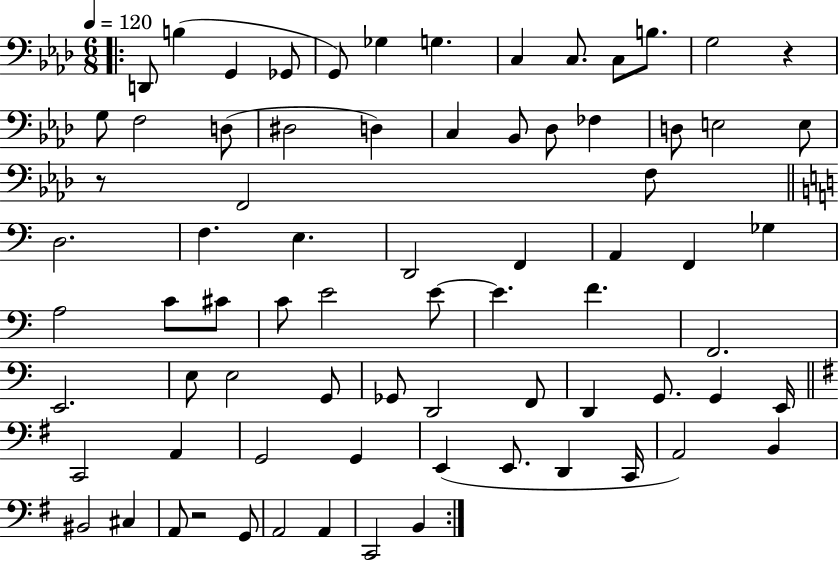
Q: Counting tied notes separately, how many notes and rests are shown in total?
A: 75